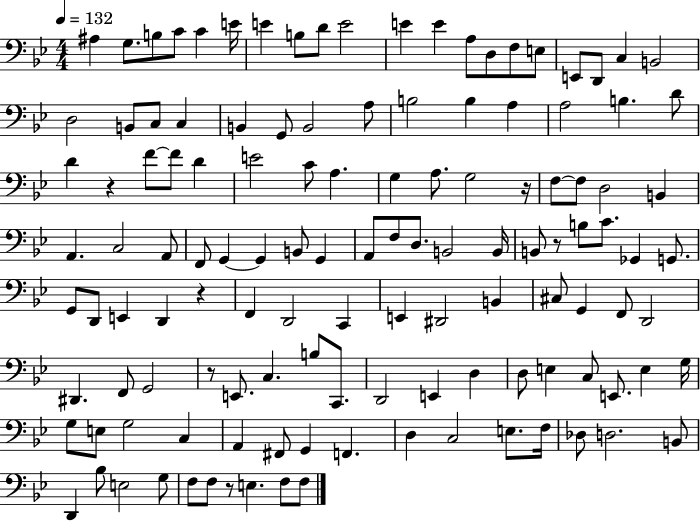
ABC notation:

X:1
T:
M:4/4
L:1/8
Q:1/4=132
K:Bb clef=bass
^A,2 G,3/2 =B, C C2 =E/2 | =E2 =B, D =E4 | =E2 =E2 A, D, F, =E, | =E,, D,, C,2 =B,,4 |
D,4 =B,, C, C,2 | =B,,2 G,, =B,,4 A, | =B,4 =B,2 A,2 | A,4 =B,3 D |
D2 z2 F- F D2 | =E4 C A,3 | G,2 A,3/2 G,4 z/2 | F,- F, D,4 =B,,2 |
A,,3 C,4 A,, | F,, G,,2- G,,2 =B,, G,,2 | A,, F, D,3/2 =B,,4 =B,,/2 | =B,, z =B, C3/2 _G,,2 =G,,3/2 |
G,, D,, =E,,2 D,,2 z2 | F,,2 D,,4 C,,2 | =E,,2 ^D,,4 =B,,2 | ^C, G,,2 F,, D,,4 |
^D,,3 F,, G,,4 | z =E,,3/2 C,3 =B, C,,3/2 | D,,4 =E,,2 D,2 | D, =E,2 C, =E,,3/2 =E,2 G,/2 |
G, =E, G,4 C,2 | A,,2 ^F,, G,,2 =F,,3 | D,2 C,4 =E,3/2 F,/2 | _D, =D,6 =B,, |
D,,2 B, =E,4 G, | F, F, z =E,3 F, F, |]